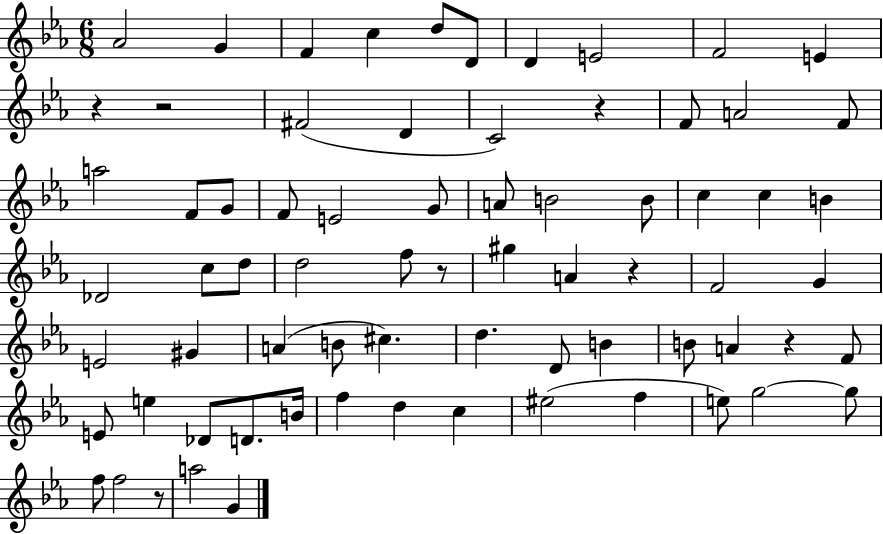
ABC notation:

X:1
T:
M:6/8
L:1/8
K:Eb
A4 G2 | F2 c2 d D | D2 =E4 | F4 =E2 |
z2 z4 | (^F4 D2 | C4) z2 | F =A4 F |
=a4 F G | F =E4 G | =A =B4 =B | c2 c2 =B2 |
_D4 c =d | d4 f z | ^g2 =A2 z2 | F4 G2 |
=E4 ^G2 | (=A2 =B ^c3) | d3 D =B2 | =B =A2 z2 F |
=E =e2 _D =D3/2 =B/2 | f2 d2 c2 | (^e4 f2 | =e) g4- g |
f f4 z | =a4 G2 |]